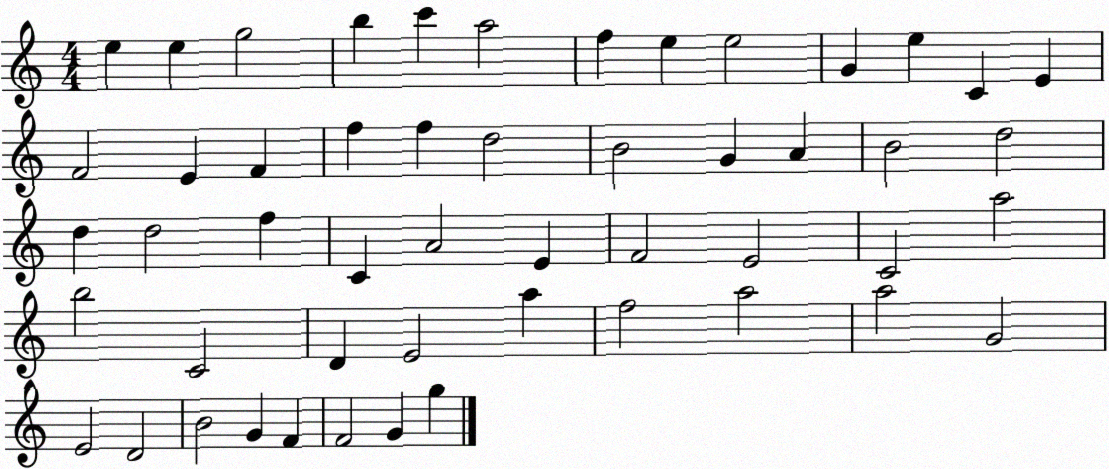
X:1
T:
M:4/4
L:1/8
K:C
e2 e2 g4 | b2 c'2 a4 | f2 e2 e4 | G2 e2 C2 E2 |
F4 E2 F2 | f2 f2 d4 | B4 G2 A2 | B4 d4 |
d2 d4 f2 | C2 A4 E2 | F4 E4 | C4 a4 |
b4 C4 | D2 E4 a2 | f4 a4 | a4 G4 |
E4 D4 | B4 G2 F2 | F4 G2 g2 |]